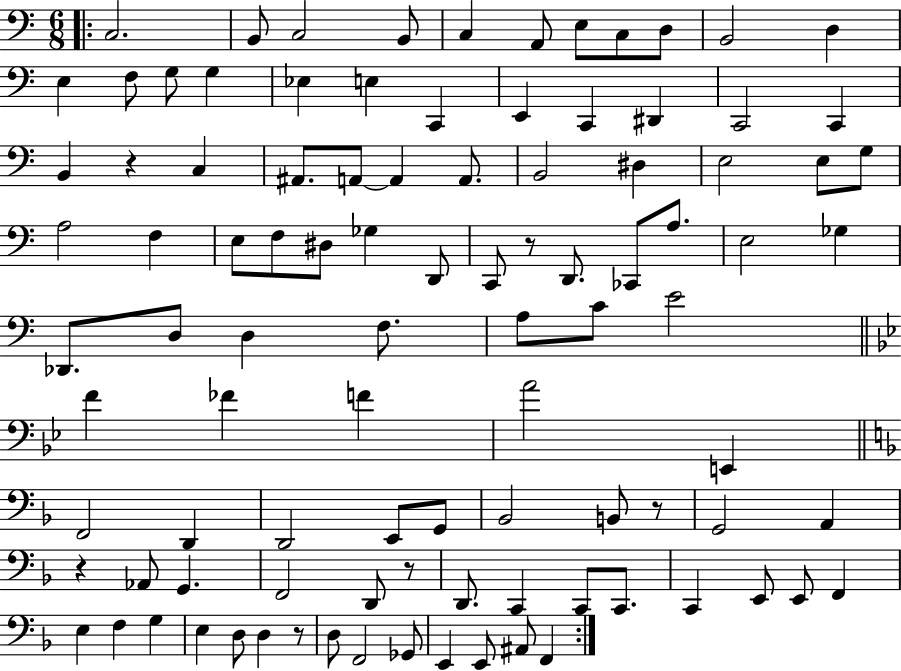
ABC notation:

X:1
T:
M:6/8
L:1/8
K:C clef=bass
|: C,6 | B,, C,4 B,, | C,2 A,, E, C, D, | B,,4 D,2 |
E,2 F, G, G,2 | _E,2 =E,2 C,,2 | E,,2 C,,2 ^D,,2 | C,,4 C,,2 |
B,,2 z2 C,2 | ^A,,3/2 =A,,- =A,,2 =A,,3/2 | B,,4 ^D,2 | E,4 E, G, |
A,4 F,2 | E, F, ^D, _G,2 =D,, | C,, z D,,3/2 _C,, A,3/2 | E,4 _G,2 |
_D,,3/2 =D, =D,2 F,3/2 | A, C E4 ||
K:Gm clef=bass
F2 _F2 =F2 | A4 =E,,2 ||
K:F clef=bass
F,,4 D,,2 | D,,4 E,, G,, | B,,4 =B,, z | G,,4 A,,2 |
z2 _A,, G,,3 | F,,4 D,, z | D,,3/2 C,,2 C,, C,,3/2 | C,,2 E,, E,, F,,2 |
E,2 F,2 G,2 | E,2 D, D,2 z | D, F,,4 _G,, | E,,2 E,, ^A,, F,,2 :|